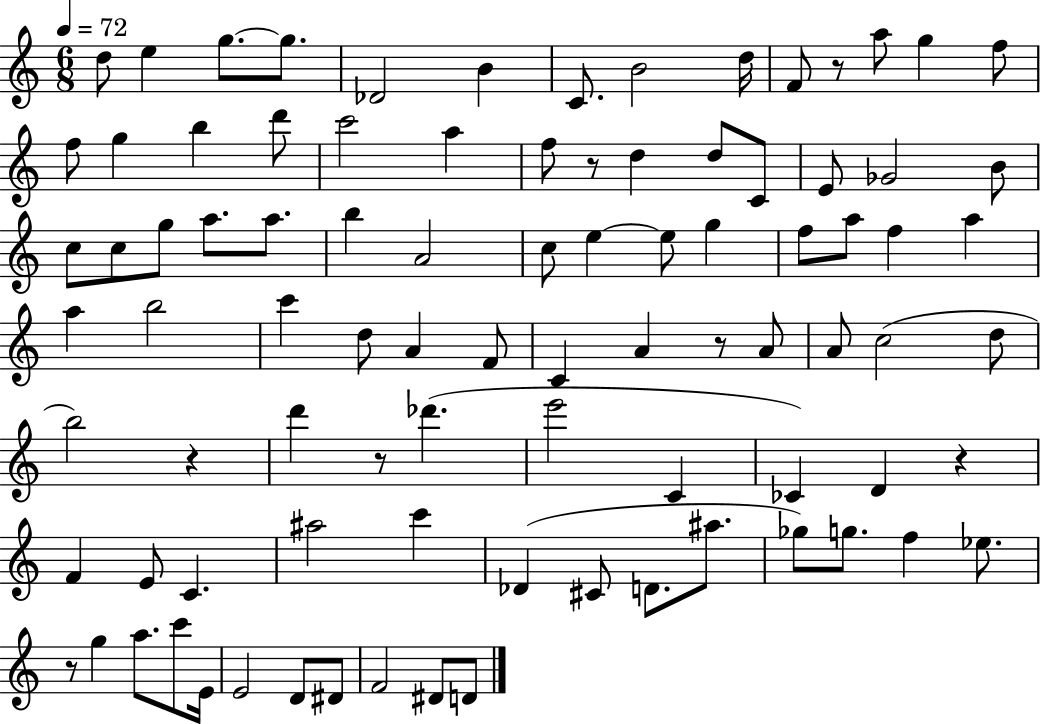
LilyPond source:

{
  \clef treble
  \numericTimeSignature
  \time 6/8
  \key c \major
  \tempo 4 = 72
  d''8 e''4 g''8.~ g''8. | des'2 b'4 | c'8. b'2 d''16 | f'8 r8 a''8 g''4 f''8 | \break f''8 g''4 b''4 d'''8 | c'''2 a''4 | f''8 r8 d''4 d''8 c'8 | e'8 ges'2 b'8 | \break c''8 c''8 g''8 a''8. a''8. | b''4 a'2 | c''8 e''4~ e''8 g''4 | f''8 a''8 f''4 a''4 | \break a''4 b''2 | c'''4 d''8 a'4 f'8 | c'4 a'4 r8 a'8 | a'8 c''2( d''8 | \break b''2) r4 | d'''4 r8 des'''4.( | e'''2 c'4 | ces'4) d'4 r4 | \break f'4 e'8 c'4. | ais''2 c'''4 | des'4( cis'8 d'8. ais''8. | ges''8) g''8. f''4 ees''8. | \break r8 g''4 a''8. c'''8 e'16 | e'2 d'8 dis'8 | f'2 dis'8 d'8 | \bar "|."
}